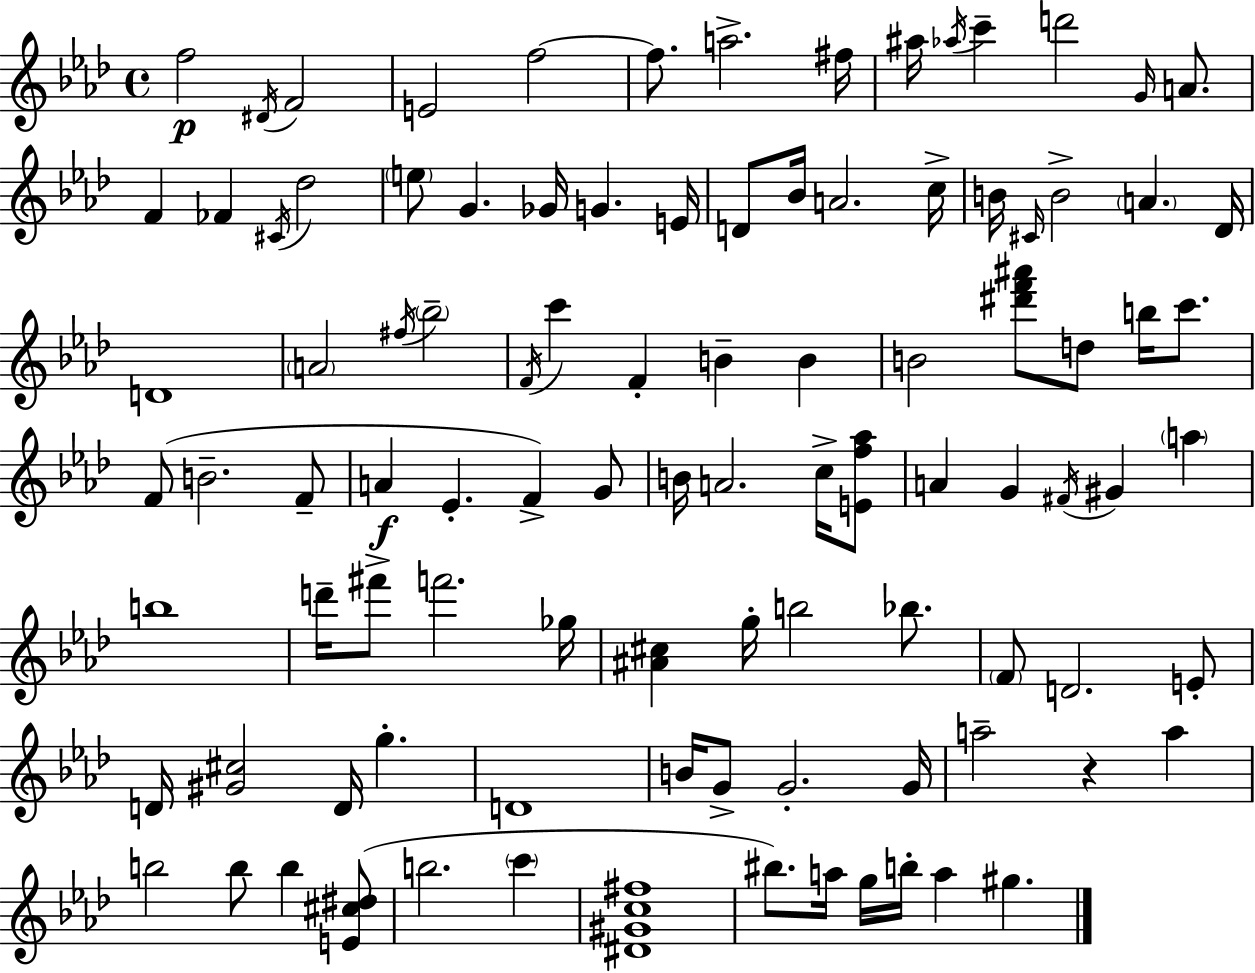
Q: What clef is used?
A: treble